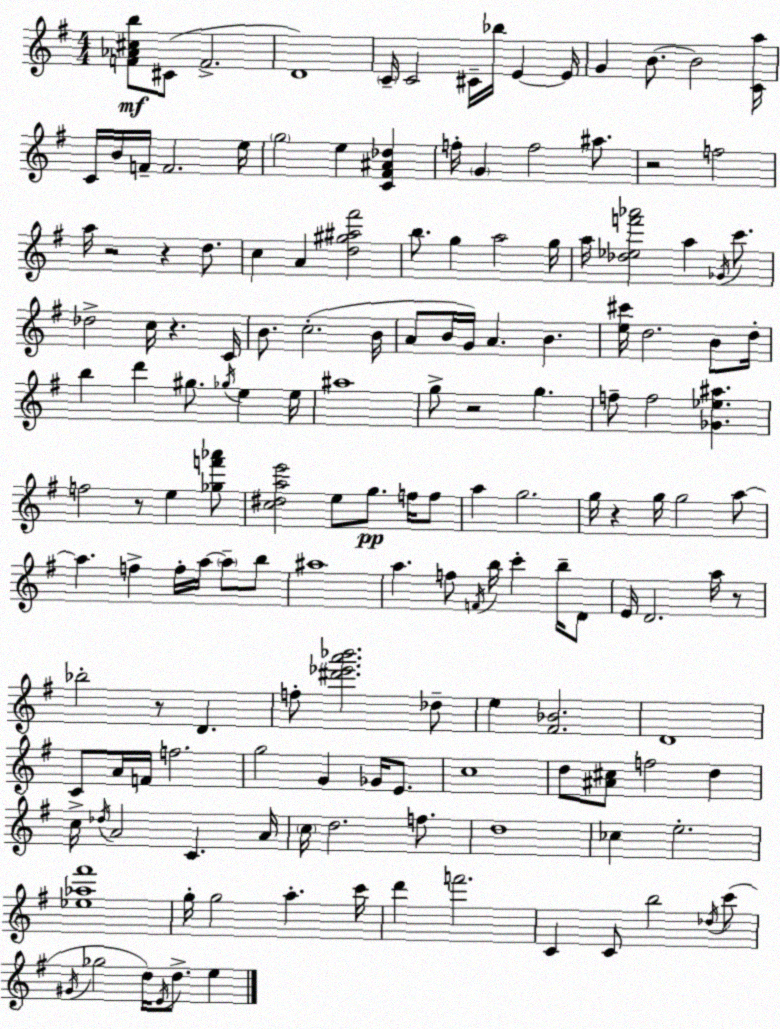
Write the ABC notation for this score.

X:1
T:
M:4/4
L:1/8
K:G
!mf![=F_A^cb] (^C !accent!=F6 | D8) | !tenuto!C/2 C4 !tenuto!^C/2 _b/2 E2- E/2 | G2 B3/2- B4 [Ca]/2 |
C/2 B/2 !tenuto!=F/2 =F6 e/2 | g4 e2 [CF^A_d]2 | .=f/2 G2 =f4 ^a3/2 | z4 =f4 |
a/2 z4 z2 d3/2 | c2 A2 [d^g^af']4 | b3/2 g2 a4 g/2 | a/2 [_d_e=f'_a']4 =a2 {/_G/2} c'3/2 |
!accent!_d4 c/2 z3 C/2 | B3/2 (.c6 B/2 | A B/2 G/2) A3 B3 | [e^c']/2 d6 B .d/2 |
b2 d'2 ^g3/2 {/_g/2} e2 e/2 | ^a8 | !accent!g z4 g3 | !tenuto!=f =f4 [_G_e^a]3 |
=f4 z e2 [_g=f'_a'] | [c^dae']4 e !pp!g3/2 =f/2 =f | a2 g6 | g/2 z2 g/2 g4 a- |
a3 !accent!=f2 .=f/2 a/2- !tenuto!a b | ^a8 | a3 =f {/=F/2} b/2 .c'2 !tenuto!b/2 D | E/2 D6 a/2 z |
._b4 z D3 | .=f [^d'_e'a'_b']6 !tenuto!_d | e2 [F_B]6 | D8 |
C A/2 =F/2 =f6 | g4 G2 _G/2 E3/2 | c8 | d [^A^c] =f4 d2 |
!accent!c/2 {/_d/2} A4 C3 A/2 | c/2 d6 =f3/2 | d8 | _c2 .e6 |
[_e_af']8 | .g/2 g4 .a3 c'/2 | d'2 =f'6 | C2 C b4 {/_d/2} (c' |
{/^G/2} _g4 d/2) {/E/2} !accent!d3/2 e2 |]